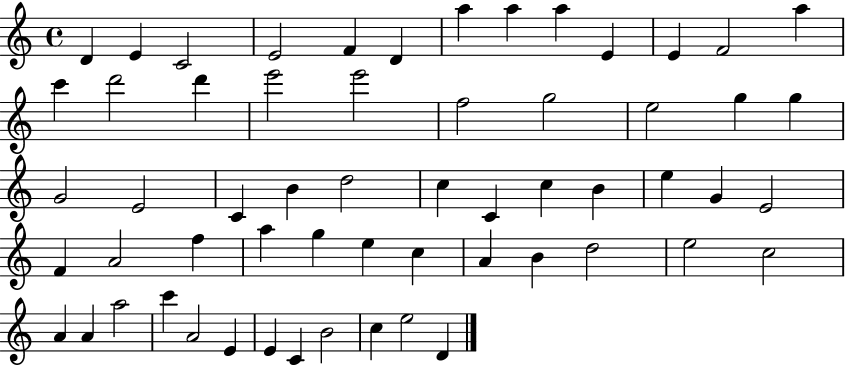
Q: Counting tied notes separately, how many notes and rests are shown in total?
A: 59